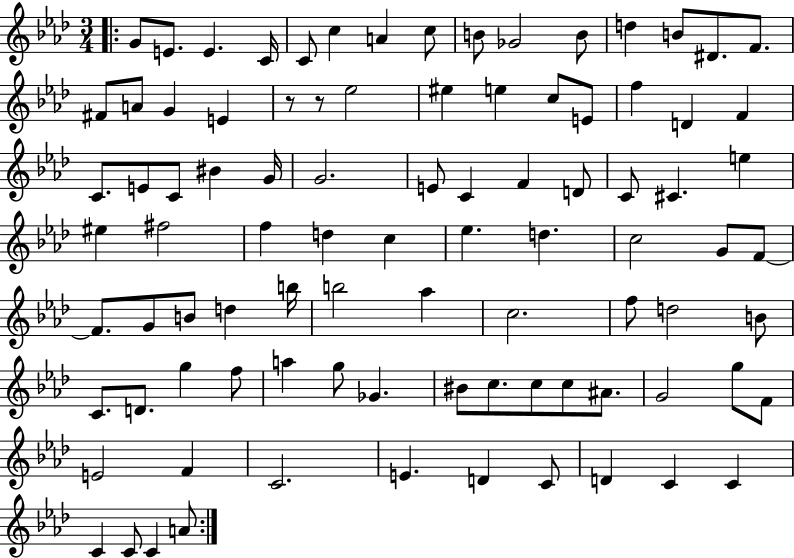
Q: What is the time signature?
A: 3/4